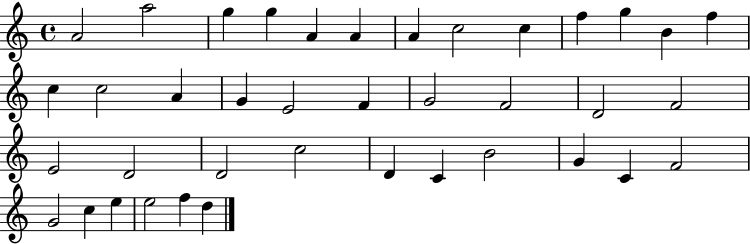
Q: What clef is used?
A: treble